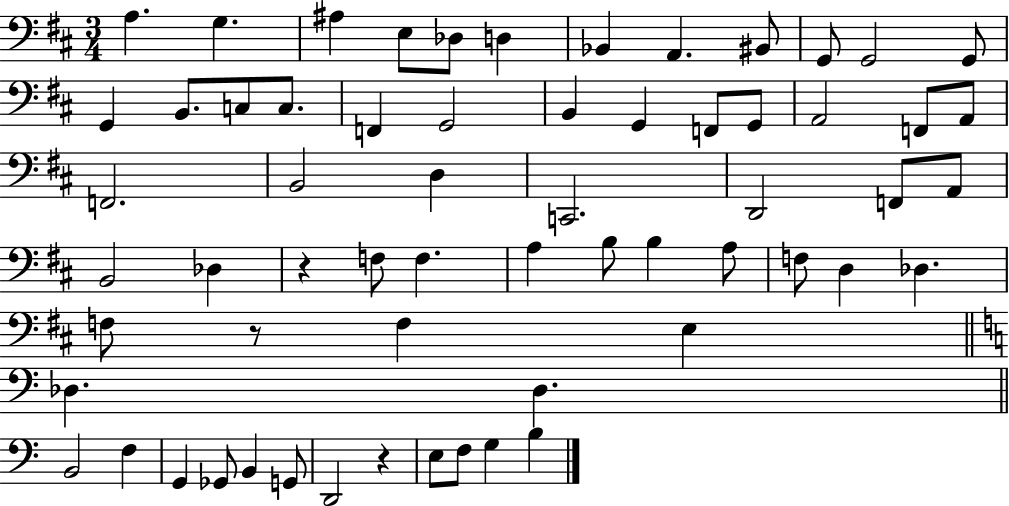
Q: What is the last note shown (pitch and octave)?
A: B3